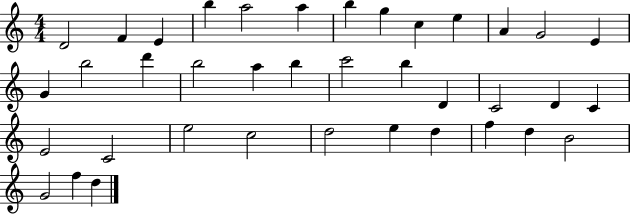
{
  \clef treble
  \numericTimeSignature
  \time 4/4
  \key c \major
  d'2 f'4 e'4 | b''4 a''2 a''4 | b''4 g''4 c''4 e''4 | a'4 g'2 e'4 | \break g'4 b''2 d'''4 | b''2 a''4 b''4 | c'''2 b''4 d'4 | c'2 d'4 c'4 | \break e'2 c'2 | e''2 c''2 | d''2 e''4 d''4 | f''4 d''4 b'2 | \break g'2 f''4 d''4 | \bar "|."
}